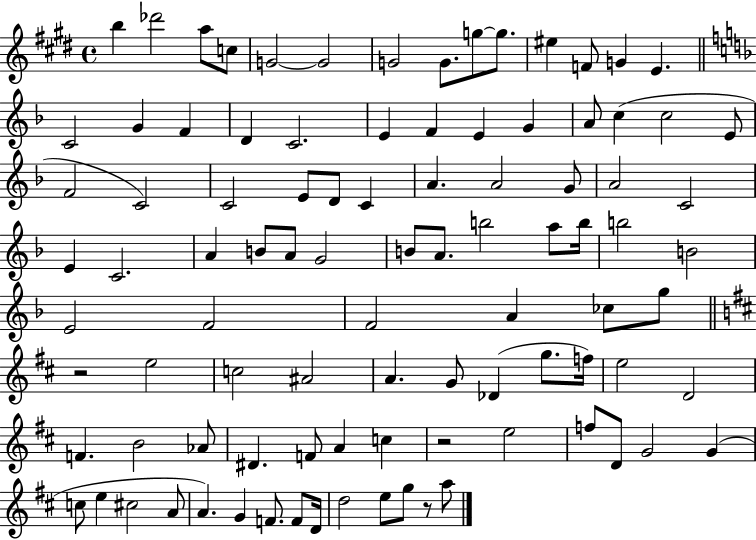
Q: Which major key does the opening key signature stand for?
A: E major